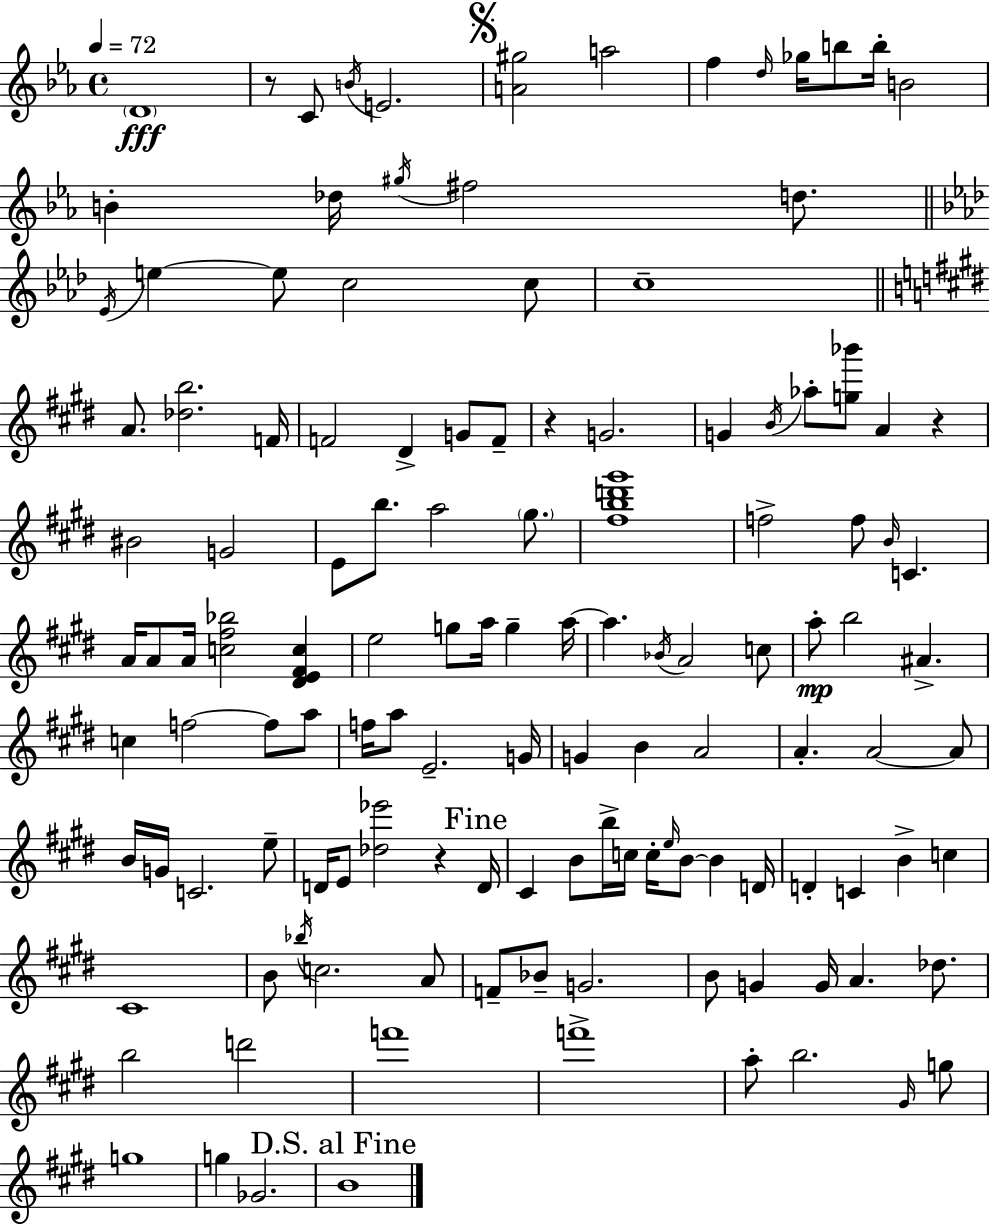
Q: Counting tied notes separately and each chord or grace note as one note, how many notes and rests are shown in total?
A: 128